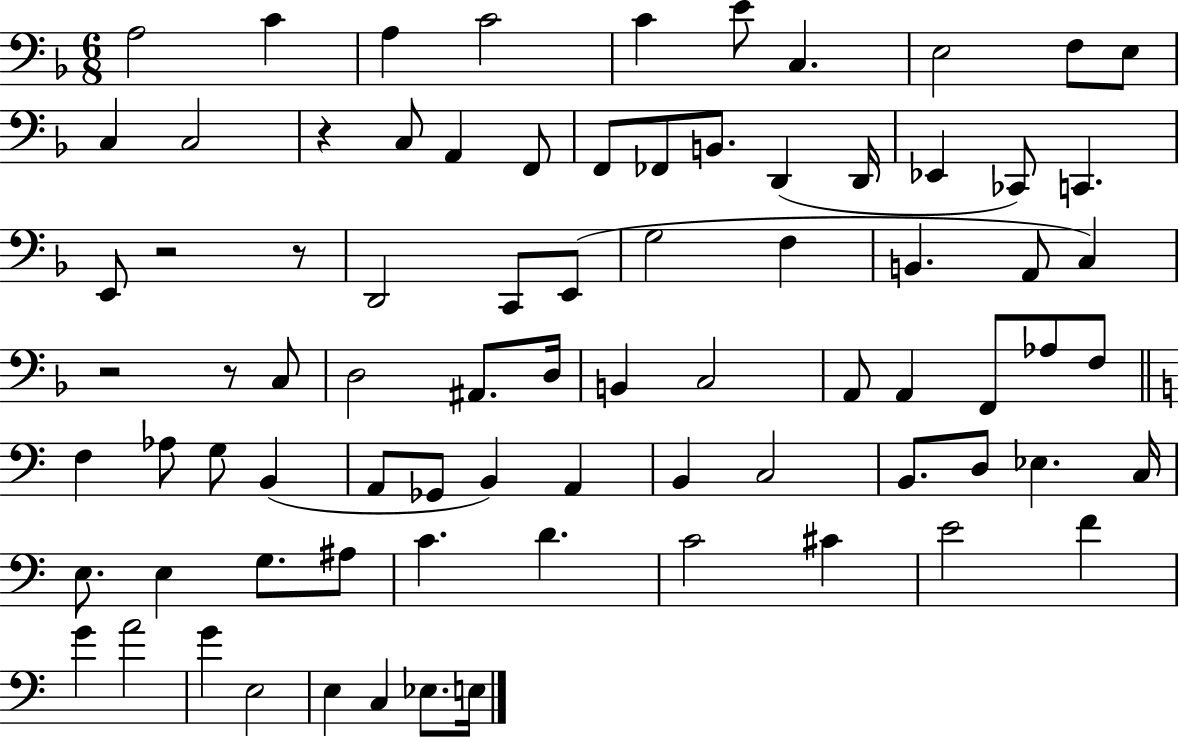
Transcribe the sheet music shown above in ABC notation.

X:1
T:
M:6/8
L:1/8
K:F clef=bass
A,4 C2 | A,2 C4 | C2 E C,3 | E,4 F, E, |
C,2 C,4 | z2 C, A,,2 F,, | F,, _F,, =B,,3/2 (D,,2 D,,/2 | _E,,2 _C,,) =C,,3 |
E,, z4 z | D,,4 C,, (E,, | G,4 F,2 | =B,,3 A,, C,2) |
z4 z C, | D,4 ^A,,3/2 D,/2 | =B,,2 C,4 | A,, A,,2 F,, _A, F, ||
K:Am clef=bass
F,2 _A, G, (B,,2 | A,, _G,, B,,2) A,,2 | B,,2 C,4 | B,,3/2 D, _E,3 C,/2 |
E,3/2 E,2 G,3/2 ^A, | C3 D3 | C4 ^C2 | E4 F2 |
G2 A4 | G2 E,4 | E,2 C,2 _E,3/2 =E,/2 |]